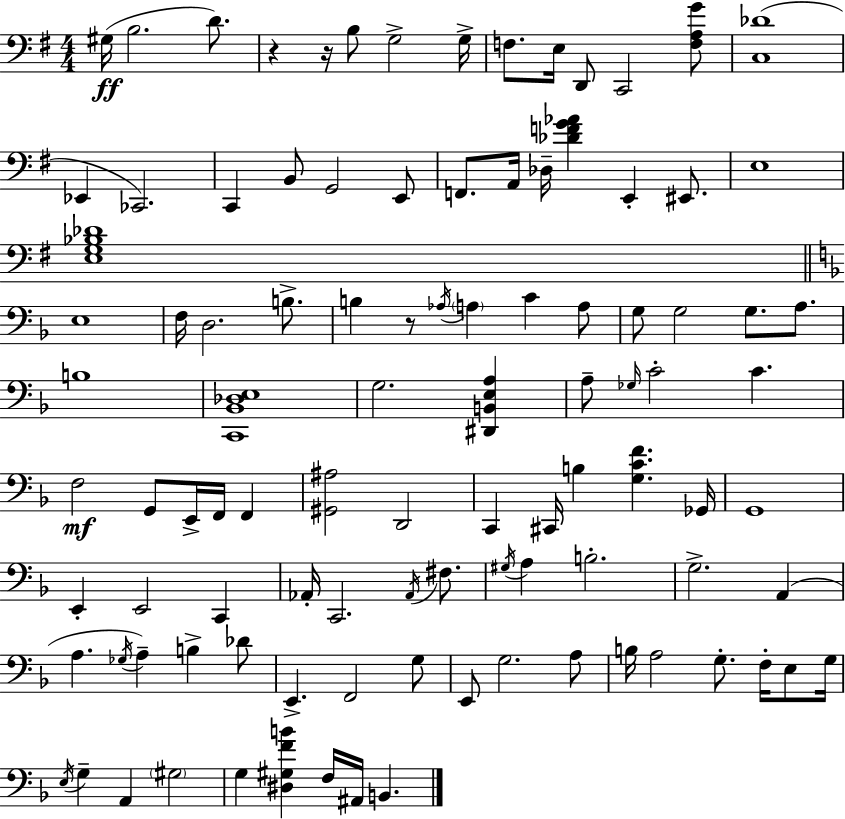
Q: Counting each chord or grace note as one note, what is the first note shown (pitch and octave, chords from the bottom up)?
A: G#3